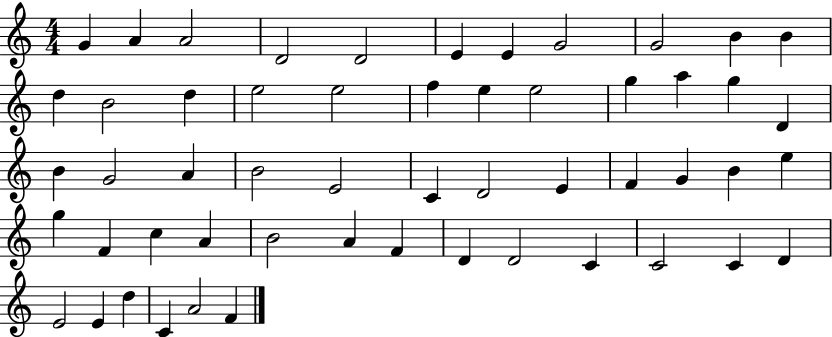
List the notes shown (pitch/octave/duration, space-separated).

G4/q A4/q A4/h D4/h D4/h E4/q E4/q G4/h G4/h B4/q B4/q D5/q B4/h D5/q E5/h E5/h F5/q E5/q E5/h G5/q A5/q G5/q D4/q B4/q G4/h A4/q B4/h E4/h C4/q D4/h E4/q F4/q G4/q B4/q E5/q G5/q F4/q C5/q A4/q B4/h A4/q F4/q D4/q D4/h C4/q C4/h C4/q D4/q E4/h E4/q D5/q C4/q A4/h F4/q